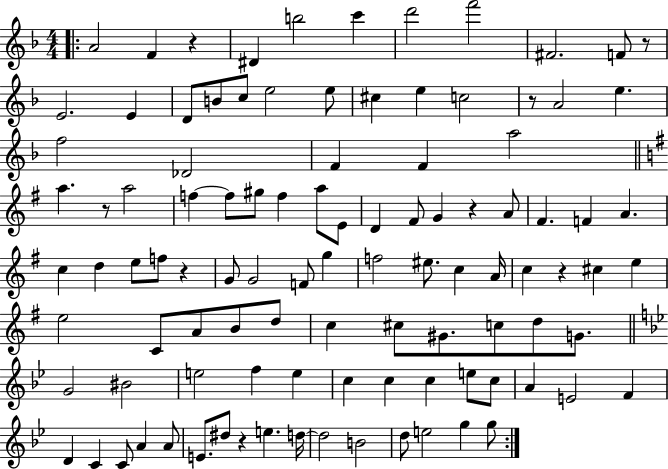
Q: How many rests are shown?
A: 8